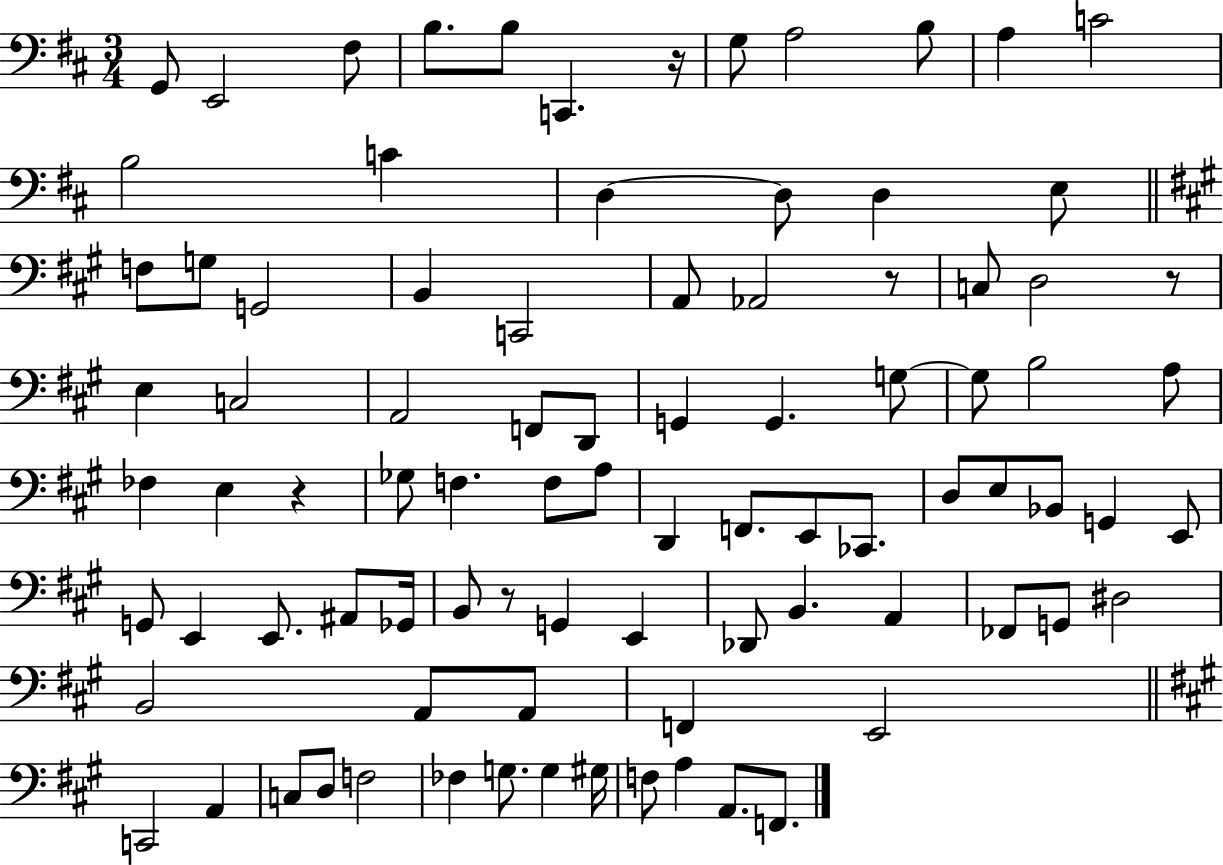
{
  \clef bass
  \numericTimeSignature
  \time 3/4
  \key d \major
  g,8 e,2 fis8 | b8. b8 c,4. r16 | g8 a2 b8 | a4 c'2 | \break b2 c'4 | d4~ d8 d4 e8 | \bar "||" \break \key a \major f8 g8 g,2 | b,4 c,2 | a,8 aes,2 r8 | c8 d2 r8 | \break e4 c2 | a,2 f,8 d,8 | g,4 g,4. g8~ | g8 b2 a8 | \break fes4 e4 r4 | ges8 f4. f8 a8 | d,4 f,8. e,8 ces,8. | d8 e8 bes,8 g,4 e,8 | \break g,8 e,4 e,8. ais,8 ges,16 | b,8 r8 g,4 e,4 | des,8 b,4. a,4 | fes,8 g,8 dis2 | \break b,2 a,8 a,8 | f,4 e,2 | \bar "||" \break \key a \major c,2 a,4 | c8 d8 f2 | fes4 g8. g4 gis16 | f8 a4 a,8. f,8. | \break \bar "|."
}